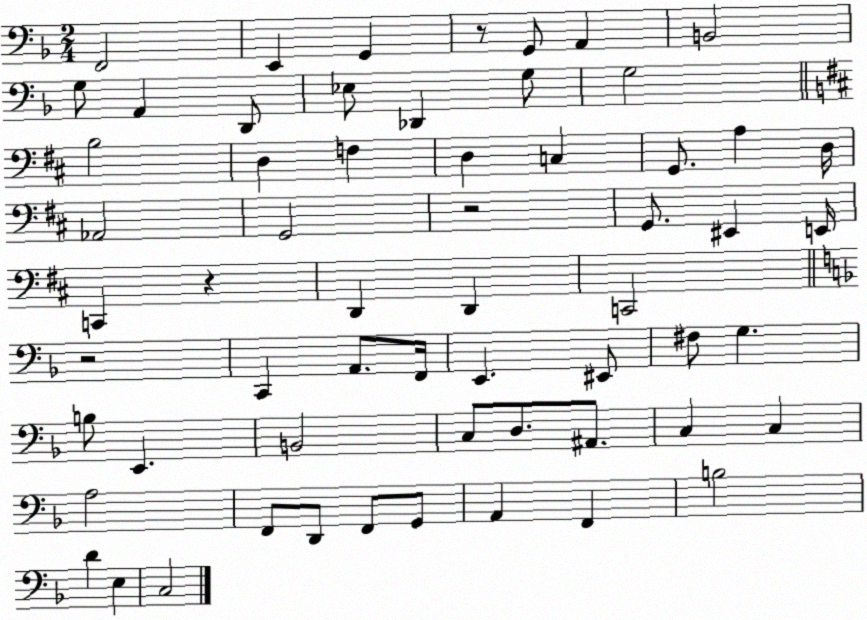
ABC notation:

X:1
T:
M:2/4
L:1/8
K:F clef=bass
F,,4 | E,,2 G,,2 | z G,, A,,2 | =B,,4 |
G, A,,2 D,, | _E, _D,,2 G, | G,4 ||
K:Bm clef=bass
B,4 | D,2 =F,2 | D,2 =C,2 | G,,3/2 A,2 D,/2 |
_A,,4 | G,,4 | z4 | G,,3/2 ^E,,2 =E,,/2 |
=C,,2 z2 | D,,2 D,,2 | =C,,4 ||
K:F clef=bass
z4 | C,,2 A,,3/2 F,,/2 | E,,3 ^E,, | ^F, G,3 |
=B, E,,3 | =B,,4 | C, D,3/2 ^A,,3/2 | C,2 C,2 |
A,4 | F,, D,, F,, G,, | A,,2 F,,2 | =B,4 |
D2 E,2 | C,4 |]